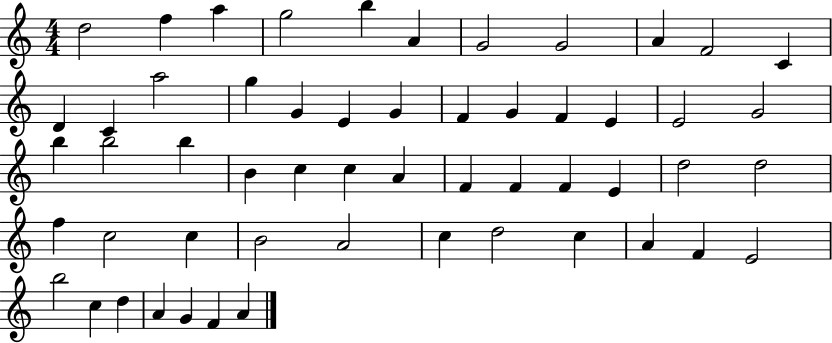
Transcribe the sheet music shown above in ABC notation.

X:1
T:
M:4/4
L:1/8
K:C
d4 f2 a2 | g4 b2 A2 | G4 G4 | A2 F4 C2 |
D2 C2 a4 | g2 G2 E2 G2 | F2 G2 F2 E2 | E4 G4 |
b2 b4 b2 | B2 c2 c2 A2 | F2 F2 F2 E2 | d4 d4 |
f2 c4 c2 | B4 A4 | c2 d4 c2 | A2 F2 E4 |
b4 c2 d2 | A2 G2 F2 A2 |]